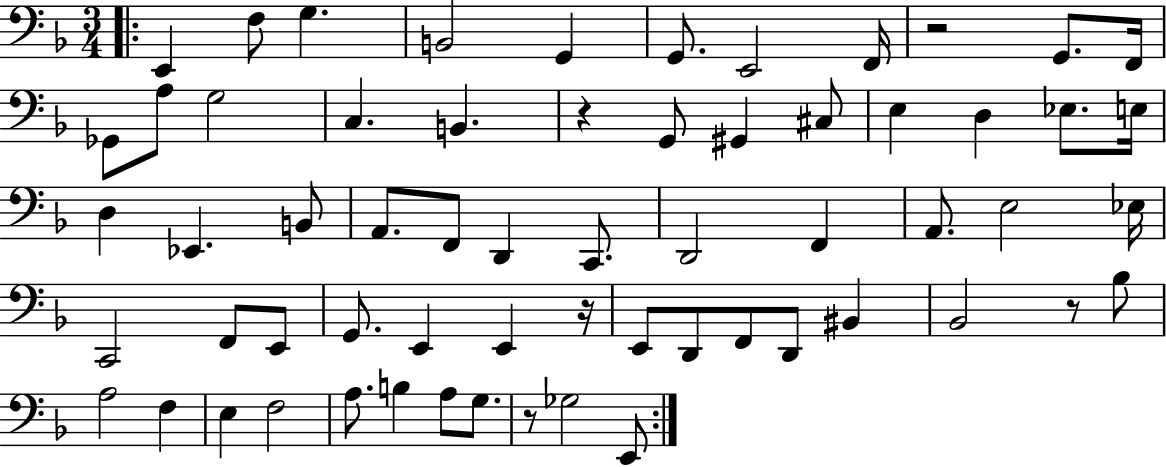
{
  \clef bass
  \numericTimeSignature
  \time 3/4
  \key f \major
  \repeat volta 2 { \bar ".|:" e,4 f8 g4. | b,2 g,4 | g,8. e,2 f,16 | r2 g,8. f,16 | \break ges,8 a8 g2 | c4. b,4. | r4 g,8 gis,4 cis8 | e4 d4 ees8. e16 | \break d4 ees,4. b,8 | a,8. f,8 d,4 c,8. | d,2 f,4 | a,8. e2 ees16 | \break c,2 f,8 e,8 | g,8. e,4 e,4 r16 | e,8 d,8 f,8 d,8 bis,4 | bes,2 r8 bes8 | \break a2 f4 | e4 f2 | a8. b4 a8 g8. | r8 ges2 e,8 | \break }
}